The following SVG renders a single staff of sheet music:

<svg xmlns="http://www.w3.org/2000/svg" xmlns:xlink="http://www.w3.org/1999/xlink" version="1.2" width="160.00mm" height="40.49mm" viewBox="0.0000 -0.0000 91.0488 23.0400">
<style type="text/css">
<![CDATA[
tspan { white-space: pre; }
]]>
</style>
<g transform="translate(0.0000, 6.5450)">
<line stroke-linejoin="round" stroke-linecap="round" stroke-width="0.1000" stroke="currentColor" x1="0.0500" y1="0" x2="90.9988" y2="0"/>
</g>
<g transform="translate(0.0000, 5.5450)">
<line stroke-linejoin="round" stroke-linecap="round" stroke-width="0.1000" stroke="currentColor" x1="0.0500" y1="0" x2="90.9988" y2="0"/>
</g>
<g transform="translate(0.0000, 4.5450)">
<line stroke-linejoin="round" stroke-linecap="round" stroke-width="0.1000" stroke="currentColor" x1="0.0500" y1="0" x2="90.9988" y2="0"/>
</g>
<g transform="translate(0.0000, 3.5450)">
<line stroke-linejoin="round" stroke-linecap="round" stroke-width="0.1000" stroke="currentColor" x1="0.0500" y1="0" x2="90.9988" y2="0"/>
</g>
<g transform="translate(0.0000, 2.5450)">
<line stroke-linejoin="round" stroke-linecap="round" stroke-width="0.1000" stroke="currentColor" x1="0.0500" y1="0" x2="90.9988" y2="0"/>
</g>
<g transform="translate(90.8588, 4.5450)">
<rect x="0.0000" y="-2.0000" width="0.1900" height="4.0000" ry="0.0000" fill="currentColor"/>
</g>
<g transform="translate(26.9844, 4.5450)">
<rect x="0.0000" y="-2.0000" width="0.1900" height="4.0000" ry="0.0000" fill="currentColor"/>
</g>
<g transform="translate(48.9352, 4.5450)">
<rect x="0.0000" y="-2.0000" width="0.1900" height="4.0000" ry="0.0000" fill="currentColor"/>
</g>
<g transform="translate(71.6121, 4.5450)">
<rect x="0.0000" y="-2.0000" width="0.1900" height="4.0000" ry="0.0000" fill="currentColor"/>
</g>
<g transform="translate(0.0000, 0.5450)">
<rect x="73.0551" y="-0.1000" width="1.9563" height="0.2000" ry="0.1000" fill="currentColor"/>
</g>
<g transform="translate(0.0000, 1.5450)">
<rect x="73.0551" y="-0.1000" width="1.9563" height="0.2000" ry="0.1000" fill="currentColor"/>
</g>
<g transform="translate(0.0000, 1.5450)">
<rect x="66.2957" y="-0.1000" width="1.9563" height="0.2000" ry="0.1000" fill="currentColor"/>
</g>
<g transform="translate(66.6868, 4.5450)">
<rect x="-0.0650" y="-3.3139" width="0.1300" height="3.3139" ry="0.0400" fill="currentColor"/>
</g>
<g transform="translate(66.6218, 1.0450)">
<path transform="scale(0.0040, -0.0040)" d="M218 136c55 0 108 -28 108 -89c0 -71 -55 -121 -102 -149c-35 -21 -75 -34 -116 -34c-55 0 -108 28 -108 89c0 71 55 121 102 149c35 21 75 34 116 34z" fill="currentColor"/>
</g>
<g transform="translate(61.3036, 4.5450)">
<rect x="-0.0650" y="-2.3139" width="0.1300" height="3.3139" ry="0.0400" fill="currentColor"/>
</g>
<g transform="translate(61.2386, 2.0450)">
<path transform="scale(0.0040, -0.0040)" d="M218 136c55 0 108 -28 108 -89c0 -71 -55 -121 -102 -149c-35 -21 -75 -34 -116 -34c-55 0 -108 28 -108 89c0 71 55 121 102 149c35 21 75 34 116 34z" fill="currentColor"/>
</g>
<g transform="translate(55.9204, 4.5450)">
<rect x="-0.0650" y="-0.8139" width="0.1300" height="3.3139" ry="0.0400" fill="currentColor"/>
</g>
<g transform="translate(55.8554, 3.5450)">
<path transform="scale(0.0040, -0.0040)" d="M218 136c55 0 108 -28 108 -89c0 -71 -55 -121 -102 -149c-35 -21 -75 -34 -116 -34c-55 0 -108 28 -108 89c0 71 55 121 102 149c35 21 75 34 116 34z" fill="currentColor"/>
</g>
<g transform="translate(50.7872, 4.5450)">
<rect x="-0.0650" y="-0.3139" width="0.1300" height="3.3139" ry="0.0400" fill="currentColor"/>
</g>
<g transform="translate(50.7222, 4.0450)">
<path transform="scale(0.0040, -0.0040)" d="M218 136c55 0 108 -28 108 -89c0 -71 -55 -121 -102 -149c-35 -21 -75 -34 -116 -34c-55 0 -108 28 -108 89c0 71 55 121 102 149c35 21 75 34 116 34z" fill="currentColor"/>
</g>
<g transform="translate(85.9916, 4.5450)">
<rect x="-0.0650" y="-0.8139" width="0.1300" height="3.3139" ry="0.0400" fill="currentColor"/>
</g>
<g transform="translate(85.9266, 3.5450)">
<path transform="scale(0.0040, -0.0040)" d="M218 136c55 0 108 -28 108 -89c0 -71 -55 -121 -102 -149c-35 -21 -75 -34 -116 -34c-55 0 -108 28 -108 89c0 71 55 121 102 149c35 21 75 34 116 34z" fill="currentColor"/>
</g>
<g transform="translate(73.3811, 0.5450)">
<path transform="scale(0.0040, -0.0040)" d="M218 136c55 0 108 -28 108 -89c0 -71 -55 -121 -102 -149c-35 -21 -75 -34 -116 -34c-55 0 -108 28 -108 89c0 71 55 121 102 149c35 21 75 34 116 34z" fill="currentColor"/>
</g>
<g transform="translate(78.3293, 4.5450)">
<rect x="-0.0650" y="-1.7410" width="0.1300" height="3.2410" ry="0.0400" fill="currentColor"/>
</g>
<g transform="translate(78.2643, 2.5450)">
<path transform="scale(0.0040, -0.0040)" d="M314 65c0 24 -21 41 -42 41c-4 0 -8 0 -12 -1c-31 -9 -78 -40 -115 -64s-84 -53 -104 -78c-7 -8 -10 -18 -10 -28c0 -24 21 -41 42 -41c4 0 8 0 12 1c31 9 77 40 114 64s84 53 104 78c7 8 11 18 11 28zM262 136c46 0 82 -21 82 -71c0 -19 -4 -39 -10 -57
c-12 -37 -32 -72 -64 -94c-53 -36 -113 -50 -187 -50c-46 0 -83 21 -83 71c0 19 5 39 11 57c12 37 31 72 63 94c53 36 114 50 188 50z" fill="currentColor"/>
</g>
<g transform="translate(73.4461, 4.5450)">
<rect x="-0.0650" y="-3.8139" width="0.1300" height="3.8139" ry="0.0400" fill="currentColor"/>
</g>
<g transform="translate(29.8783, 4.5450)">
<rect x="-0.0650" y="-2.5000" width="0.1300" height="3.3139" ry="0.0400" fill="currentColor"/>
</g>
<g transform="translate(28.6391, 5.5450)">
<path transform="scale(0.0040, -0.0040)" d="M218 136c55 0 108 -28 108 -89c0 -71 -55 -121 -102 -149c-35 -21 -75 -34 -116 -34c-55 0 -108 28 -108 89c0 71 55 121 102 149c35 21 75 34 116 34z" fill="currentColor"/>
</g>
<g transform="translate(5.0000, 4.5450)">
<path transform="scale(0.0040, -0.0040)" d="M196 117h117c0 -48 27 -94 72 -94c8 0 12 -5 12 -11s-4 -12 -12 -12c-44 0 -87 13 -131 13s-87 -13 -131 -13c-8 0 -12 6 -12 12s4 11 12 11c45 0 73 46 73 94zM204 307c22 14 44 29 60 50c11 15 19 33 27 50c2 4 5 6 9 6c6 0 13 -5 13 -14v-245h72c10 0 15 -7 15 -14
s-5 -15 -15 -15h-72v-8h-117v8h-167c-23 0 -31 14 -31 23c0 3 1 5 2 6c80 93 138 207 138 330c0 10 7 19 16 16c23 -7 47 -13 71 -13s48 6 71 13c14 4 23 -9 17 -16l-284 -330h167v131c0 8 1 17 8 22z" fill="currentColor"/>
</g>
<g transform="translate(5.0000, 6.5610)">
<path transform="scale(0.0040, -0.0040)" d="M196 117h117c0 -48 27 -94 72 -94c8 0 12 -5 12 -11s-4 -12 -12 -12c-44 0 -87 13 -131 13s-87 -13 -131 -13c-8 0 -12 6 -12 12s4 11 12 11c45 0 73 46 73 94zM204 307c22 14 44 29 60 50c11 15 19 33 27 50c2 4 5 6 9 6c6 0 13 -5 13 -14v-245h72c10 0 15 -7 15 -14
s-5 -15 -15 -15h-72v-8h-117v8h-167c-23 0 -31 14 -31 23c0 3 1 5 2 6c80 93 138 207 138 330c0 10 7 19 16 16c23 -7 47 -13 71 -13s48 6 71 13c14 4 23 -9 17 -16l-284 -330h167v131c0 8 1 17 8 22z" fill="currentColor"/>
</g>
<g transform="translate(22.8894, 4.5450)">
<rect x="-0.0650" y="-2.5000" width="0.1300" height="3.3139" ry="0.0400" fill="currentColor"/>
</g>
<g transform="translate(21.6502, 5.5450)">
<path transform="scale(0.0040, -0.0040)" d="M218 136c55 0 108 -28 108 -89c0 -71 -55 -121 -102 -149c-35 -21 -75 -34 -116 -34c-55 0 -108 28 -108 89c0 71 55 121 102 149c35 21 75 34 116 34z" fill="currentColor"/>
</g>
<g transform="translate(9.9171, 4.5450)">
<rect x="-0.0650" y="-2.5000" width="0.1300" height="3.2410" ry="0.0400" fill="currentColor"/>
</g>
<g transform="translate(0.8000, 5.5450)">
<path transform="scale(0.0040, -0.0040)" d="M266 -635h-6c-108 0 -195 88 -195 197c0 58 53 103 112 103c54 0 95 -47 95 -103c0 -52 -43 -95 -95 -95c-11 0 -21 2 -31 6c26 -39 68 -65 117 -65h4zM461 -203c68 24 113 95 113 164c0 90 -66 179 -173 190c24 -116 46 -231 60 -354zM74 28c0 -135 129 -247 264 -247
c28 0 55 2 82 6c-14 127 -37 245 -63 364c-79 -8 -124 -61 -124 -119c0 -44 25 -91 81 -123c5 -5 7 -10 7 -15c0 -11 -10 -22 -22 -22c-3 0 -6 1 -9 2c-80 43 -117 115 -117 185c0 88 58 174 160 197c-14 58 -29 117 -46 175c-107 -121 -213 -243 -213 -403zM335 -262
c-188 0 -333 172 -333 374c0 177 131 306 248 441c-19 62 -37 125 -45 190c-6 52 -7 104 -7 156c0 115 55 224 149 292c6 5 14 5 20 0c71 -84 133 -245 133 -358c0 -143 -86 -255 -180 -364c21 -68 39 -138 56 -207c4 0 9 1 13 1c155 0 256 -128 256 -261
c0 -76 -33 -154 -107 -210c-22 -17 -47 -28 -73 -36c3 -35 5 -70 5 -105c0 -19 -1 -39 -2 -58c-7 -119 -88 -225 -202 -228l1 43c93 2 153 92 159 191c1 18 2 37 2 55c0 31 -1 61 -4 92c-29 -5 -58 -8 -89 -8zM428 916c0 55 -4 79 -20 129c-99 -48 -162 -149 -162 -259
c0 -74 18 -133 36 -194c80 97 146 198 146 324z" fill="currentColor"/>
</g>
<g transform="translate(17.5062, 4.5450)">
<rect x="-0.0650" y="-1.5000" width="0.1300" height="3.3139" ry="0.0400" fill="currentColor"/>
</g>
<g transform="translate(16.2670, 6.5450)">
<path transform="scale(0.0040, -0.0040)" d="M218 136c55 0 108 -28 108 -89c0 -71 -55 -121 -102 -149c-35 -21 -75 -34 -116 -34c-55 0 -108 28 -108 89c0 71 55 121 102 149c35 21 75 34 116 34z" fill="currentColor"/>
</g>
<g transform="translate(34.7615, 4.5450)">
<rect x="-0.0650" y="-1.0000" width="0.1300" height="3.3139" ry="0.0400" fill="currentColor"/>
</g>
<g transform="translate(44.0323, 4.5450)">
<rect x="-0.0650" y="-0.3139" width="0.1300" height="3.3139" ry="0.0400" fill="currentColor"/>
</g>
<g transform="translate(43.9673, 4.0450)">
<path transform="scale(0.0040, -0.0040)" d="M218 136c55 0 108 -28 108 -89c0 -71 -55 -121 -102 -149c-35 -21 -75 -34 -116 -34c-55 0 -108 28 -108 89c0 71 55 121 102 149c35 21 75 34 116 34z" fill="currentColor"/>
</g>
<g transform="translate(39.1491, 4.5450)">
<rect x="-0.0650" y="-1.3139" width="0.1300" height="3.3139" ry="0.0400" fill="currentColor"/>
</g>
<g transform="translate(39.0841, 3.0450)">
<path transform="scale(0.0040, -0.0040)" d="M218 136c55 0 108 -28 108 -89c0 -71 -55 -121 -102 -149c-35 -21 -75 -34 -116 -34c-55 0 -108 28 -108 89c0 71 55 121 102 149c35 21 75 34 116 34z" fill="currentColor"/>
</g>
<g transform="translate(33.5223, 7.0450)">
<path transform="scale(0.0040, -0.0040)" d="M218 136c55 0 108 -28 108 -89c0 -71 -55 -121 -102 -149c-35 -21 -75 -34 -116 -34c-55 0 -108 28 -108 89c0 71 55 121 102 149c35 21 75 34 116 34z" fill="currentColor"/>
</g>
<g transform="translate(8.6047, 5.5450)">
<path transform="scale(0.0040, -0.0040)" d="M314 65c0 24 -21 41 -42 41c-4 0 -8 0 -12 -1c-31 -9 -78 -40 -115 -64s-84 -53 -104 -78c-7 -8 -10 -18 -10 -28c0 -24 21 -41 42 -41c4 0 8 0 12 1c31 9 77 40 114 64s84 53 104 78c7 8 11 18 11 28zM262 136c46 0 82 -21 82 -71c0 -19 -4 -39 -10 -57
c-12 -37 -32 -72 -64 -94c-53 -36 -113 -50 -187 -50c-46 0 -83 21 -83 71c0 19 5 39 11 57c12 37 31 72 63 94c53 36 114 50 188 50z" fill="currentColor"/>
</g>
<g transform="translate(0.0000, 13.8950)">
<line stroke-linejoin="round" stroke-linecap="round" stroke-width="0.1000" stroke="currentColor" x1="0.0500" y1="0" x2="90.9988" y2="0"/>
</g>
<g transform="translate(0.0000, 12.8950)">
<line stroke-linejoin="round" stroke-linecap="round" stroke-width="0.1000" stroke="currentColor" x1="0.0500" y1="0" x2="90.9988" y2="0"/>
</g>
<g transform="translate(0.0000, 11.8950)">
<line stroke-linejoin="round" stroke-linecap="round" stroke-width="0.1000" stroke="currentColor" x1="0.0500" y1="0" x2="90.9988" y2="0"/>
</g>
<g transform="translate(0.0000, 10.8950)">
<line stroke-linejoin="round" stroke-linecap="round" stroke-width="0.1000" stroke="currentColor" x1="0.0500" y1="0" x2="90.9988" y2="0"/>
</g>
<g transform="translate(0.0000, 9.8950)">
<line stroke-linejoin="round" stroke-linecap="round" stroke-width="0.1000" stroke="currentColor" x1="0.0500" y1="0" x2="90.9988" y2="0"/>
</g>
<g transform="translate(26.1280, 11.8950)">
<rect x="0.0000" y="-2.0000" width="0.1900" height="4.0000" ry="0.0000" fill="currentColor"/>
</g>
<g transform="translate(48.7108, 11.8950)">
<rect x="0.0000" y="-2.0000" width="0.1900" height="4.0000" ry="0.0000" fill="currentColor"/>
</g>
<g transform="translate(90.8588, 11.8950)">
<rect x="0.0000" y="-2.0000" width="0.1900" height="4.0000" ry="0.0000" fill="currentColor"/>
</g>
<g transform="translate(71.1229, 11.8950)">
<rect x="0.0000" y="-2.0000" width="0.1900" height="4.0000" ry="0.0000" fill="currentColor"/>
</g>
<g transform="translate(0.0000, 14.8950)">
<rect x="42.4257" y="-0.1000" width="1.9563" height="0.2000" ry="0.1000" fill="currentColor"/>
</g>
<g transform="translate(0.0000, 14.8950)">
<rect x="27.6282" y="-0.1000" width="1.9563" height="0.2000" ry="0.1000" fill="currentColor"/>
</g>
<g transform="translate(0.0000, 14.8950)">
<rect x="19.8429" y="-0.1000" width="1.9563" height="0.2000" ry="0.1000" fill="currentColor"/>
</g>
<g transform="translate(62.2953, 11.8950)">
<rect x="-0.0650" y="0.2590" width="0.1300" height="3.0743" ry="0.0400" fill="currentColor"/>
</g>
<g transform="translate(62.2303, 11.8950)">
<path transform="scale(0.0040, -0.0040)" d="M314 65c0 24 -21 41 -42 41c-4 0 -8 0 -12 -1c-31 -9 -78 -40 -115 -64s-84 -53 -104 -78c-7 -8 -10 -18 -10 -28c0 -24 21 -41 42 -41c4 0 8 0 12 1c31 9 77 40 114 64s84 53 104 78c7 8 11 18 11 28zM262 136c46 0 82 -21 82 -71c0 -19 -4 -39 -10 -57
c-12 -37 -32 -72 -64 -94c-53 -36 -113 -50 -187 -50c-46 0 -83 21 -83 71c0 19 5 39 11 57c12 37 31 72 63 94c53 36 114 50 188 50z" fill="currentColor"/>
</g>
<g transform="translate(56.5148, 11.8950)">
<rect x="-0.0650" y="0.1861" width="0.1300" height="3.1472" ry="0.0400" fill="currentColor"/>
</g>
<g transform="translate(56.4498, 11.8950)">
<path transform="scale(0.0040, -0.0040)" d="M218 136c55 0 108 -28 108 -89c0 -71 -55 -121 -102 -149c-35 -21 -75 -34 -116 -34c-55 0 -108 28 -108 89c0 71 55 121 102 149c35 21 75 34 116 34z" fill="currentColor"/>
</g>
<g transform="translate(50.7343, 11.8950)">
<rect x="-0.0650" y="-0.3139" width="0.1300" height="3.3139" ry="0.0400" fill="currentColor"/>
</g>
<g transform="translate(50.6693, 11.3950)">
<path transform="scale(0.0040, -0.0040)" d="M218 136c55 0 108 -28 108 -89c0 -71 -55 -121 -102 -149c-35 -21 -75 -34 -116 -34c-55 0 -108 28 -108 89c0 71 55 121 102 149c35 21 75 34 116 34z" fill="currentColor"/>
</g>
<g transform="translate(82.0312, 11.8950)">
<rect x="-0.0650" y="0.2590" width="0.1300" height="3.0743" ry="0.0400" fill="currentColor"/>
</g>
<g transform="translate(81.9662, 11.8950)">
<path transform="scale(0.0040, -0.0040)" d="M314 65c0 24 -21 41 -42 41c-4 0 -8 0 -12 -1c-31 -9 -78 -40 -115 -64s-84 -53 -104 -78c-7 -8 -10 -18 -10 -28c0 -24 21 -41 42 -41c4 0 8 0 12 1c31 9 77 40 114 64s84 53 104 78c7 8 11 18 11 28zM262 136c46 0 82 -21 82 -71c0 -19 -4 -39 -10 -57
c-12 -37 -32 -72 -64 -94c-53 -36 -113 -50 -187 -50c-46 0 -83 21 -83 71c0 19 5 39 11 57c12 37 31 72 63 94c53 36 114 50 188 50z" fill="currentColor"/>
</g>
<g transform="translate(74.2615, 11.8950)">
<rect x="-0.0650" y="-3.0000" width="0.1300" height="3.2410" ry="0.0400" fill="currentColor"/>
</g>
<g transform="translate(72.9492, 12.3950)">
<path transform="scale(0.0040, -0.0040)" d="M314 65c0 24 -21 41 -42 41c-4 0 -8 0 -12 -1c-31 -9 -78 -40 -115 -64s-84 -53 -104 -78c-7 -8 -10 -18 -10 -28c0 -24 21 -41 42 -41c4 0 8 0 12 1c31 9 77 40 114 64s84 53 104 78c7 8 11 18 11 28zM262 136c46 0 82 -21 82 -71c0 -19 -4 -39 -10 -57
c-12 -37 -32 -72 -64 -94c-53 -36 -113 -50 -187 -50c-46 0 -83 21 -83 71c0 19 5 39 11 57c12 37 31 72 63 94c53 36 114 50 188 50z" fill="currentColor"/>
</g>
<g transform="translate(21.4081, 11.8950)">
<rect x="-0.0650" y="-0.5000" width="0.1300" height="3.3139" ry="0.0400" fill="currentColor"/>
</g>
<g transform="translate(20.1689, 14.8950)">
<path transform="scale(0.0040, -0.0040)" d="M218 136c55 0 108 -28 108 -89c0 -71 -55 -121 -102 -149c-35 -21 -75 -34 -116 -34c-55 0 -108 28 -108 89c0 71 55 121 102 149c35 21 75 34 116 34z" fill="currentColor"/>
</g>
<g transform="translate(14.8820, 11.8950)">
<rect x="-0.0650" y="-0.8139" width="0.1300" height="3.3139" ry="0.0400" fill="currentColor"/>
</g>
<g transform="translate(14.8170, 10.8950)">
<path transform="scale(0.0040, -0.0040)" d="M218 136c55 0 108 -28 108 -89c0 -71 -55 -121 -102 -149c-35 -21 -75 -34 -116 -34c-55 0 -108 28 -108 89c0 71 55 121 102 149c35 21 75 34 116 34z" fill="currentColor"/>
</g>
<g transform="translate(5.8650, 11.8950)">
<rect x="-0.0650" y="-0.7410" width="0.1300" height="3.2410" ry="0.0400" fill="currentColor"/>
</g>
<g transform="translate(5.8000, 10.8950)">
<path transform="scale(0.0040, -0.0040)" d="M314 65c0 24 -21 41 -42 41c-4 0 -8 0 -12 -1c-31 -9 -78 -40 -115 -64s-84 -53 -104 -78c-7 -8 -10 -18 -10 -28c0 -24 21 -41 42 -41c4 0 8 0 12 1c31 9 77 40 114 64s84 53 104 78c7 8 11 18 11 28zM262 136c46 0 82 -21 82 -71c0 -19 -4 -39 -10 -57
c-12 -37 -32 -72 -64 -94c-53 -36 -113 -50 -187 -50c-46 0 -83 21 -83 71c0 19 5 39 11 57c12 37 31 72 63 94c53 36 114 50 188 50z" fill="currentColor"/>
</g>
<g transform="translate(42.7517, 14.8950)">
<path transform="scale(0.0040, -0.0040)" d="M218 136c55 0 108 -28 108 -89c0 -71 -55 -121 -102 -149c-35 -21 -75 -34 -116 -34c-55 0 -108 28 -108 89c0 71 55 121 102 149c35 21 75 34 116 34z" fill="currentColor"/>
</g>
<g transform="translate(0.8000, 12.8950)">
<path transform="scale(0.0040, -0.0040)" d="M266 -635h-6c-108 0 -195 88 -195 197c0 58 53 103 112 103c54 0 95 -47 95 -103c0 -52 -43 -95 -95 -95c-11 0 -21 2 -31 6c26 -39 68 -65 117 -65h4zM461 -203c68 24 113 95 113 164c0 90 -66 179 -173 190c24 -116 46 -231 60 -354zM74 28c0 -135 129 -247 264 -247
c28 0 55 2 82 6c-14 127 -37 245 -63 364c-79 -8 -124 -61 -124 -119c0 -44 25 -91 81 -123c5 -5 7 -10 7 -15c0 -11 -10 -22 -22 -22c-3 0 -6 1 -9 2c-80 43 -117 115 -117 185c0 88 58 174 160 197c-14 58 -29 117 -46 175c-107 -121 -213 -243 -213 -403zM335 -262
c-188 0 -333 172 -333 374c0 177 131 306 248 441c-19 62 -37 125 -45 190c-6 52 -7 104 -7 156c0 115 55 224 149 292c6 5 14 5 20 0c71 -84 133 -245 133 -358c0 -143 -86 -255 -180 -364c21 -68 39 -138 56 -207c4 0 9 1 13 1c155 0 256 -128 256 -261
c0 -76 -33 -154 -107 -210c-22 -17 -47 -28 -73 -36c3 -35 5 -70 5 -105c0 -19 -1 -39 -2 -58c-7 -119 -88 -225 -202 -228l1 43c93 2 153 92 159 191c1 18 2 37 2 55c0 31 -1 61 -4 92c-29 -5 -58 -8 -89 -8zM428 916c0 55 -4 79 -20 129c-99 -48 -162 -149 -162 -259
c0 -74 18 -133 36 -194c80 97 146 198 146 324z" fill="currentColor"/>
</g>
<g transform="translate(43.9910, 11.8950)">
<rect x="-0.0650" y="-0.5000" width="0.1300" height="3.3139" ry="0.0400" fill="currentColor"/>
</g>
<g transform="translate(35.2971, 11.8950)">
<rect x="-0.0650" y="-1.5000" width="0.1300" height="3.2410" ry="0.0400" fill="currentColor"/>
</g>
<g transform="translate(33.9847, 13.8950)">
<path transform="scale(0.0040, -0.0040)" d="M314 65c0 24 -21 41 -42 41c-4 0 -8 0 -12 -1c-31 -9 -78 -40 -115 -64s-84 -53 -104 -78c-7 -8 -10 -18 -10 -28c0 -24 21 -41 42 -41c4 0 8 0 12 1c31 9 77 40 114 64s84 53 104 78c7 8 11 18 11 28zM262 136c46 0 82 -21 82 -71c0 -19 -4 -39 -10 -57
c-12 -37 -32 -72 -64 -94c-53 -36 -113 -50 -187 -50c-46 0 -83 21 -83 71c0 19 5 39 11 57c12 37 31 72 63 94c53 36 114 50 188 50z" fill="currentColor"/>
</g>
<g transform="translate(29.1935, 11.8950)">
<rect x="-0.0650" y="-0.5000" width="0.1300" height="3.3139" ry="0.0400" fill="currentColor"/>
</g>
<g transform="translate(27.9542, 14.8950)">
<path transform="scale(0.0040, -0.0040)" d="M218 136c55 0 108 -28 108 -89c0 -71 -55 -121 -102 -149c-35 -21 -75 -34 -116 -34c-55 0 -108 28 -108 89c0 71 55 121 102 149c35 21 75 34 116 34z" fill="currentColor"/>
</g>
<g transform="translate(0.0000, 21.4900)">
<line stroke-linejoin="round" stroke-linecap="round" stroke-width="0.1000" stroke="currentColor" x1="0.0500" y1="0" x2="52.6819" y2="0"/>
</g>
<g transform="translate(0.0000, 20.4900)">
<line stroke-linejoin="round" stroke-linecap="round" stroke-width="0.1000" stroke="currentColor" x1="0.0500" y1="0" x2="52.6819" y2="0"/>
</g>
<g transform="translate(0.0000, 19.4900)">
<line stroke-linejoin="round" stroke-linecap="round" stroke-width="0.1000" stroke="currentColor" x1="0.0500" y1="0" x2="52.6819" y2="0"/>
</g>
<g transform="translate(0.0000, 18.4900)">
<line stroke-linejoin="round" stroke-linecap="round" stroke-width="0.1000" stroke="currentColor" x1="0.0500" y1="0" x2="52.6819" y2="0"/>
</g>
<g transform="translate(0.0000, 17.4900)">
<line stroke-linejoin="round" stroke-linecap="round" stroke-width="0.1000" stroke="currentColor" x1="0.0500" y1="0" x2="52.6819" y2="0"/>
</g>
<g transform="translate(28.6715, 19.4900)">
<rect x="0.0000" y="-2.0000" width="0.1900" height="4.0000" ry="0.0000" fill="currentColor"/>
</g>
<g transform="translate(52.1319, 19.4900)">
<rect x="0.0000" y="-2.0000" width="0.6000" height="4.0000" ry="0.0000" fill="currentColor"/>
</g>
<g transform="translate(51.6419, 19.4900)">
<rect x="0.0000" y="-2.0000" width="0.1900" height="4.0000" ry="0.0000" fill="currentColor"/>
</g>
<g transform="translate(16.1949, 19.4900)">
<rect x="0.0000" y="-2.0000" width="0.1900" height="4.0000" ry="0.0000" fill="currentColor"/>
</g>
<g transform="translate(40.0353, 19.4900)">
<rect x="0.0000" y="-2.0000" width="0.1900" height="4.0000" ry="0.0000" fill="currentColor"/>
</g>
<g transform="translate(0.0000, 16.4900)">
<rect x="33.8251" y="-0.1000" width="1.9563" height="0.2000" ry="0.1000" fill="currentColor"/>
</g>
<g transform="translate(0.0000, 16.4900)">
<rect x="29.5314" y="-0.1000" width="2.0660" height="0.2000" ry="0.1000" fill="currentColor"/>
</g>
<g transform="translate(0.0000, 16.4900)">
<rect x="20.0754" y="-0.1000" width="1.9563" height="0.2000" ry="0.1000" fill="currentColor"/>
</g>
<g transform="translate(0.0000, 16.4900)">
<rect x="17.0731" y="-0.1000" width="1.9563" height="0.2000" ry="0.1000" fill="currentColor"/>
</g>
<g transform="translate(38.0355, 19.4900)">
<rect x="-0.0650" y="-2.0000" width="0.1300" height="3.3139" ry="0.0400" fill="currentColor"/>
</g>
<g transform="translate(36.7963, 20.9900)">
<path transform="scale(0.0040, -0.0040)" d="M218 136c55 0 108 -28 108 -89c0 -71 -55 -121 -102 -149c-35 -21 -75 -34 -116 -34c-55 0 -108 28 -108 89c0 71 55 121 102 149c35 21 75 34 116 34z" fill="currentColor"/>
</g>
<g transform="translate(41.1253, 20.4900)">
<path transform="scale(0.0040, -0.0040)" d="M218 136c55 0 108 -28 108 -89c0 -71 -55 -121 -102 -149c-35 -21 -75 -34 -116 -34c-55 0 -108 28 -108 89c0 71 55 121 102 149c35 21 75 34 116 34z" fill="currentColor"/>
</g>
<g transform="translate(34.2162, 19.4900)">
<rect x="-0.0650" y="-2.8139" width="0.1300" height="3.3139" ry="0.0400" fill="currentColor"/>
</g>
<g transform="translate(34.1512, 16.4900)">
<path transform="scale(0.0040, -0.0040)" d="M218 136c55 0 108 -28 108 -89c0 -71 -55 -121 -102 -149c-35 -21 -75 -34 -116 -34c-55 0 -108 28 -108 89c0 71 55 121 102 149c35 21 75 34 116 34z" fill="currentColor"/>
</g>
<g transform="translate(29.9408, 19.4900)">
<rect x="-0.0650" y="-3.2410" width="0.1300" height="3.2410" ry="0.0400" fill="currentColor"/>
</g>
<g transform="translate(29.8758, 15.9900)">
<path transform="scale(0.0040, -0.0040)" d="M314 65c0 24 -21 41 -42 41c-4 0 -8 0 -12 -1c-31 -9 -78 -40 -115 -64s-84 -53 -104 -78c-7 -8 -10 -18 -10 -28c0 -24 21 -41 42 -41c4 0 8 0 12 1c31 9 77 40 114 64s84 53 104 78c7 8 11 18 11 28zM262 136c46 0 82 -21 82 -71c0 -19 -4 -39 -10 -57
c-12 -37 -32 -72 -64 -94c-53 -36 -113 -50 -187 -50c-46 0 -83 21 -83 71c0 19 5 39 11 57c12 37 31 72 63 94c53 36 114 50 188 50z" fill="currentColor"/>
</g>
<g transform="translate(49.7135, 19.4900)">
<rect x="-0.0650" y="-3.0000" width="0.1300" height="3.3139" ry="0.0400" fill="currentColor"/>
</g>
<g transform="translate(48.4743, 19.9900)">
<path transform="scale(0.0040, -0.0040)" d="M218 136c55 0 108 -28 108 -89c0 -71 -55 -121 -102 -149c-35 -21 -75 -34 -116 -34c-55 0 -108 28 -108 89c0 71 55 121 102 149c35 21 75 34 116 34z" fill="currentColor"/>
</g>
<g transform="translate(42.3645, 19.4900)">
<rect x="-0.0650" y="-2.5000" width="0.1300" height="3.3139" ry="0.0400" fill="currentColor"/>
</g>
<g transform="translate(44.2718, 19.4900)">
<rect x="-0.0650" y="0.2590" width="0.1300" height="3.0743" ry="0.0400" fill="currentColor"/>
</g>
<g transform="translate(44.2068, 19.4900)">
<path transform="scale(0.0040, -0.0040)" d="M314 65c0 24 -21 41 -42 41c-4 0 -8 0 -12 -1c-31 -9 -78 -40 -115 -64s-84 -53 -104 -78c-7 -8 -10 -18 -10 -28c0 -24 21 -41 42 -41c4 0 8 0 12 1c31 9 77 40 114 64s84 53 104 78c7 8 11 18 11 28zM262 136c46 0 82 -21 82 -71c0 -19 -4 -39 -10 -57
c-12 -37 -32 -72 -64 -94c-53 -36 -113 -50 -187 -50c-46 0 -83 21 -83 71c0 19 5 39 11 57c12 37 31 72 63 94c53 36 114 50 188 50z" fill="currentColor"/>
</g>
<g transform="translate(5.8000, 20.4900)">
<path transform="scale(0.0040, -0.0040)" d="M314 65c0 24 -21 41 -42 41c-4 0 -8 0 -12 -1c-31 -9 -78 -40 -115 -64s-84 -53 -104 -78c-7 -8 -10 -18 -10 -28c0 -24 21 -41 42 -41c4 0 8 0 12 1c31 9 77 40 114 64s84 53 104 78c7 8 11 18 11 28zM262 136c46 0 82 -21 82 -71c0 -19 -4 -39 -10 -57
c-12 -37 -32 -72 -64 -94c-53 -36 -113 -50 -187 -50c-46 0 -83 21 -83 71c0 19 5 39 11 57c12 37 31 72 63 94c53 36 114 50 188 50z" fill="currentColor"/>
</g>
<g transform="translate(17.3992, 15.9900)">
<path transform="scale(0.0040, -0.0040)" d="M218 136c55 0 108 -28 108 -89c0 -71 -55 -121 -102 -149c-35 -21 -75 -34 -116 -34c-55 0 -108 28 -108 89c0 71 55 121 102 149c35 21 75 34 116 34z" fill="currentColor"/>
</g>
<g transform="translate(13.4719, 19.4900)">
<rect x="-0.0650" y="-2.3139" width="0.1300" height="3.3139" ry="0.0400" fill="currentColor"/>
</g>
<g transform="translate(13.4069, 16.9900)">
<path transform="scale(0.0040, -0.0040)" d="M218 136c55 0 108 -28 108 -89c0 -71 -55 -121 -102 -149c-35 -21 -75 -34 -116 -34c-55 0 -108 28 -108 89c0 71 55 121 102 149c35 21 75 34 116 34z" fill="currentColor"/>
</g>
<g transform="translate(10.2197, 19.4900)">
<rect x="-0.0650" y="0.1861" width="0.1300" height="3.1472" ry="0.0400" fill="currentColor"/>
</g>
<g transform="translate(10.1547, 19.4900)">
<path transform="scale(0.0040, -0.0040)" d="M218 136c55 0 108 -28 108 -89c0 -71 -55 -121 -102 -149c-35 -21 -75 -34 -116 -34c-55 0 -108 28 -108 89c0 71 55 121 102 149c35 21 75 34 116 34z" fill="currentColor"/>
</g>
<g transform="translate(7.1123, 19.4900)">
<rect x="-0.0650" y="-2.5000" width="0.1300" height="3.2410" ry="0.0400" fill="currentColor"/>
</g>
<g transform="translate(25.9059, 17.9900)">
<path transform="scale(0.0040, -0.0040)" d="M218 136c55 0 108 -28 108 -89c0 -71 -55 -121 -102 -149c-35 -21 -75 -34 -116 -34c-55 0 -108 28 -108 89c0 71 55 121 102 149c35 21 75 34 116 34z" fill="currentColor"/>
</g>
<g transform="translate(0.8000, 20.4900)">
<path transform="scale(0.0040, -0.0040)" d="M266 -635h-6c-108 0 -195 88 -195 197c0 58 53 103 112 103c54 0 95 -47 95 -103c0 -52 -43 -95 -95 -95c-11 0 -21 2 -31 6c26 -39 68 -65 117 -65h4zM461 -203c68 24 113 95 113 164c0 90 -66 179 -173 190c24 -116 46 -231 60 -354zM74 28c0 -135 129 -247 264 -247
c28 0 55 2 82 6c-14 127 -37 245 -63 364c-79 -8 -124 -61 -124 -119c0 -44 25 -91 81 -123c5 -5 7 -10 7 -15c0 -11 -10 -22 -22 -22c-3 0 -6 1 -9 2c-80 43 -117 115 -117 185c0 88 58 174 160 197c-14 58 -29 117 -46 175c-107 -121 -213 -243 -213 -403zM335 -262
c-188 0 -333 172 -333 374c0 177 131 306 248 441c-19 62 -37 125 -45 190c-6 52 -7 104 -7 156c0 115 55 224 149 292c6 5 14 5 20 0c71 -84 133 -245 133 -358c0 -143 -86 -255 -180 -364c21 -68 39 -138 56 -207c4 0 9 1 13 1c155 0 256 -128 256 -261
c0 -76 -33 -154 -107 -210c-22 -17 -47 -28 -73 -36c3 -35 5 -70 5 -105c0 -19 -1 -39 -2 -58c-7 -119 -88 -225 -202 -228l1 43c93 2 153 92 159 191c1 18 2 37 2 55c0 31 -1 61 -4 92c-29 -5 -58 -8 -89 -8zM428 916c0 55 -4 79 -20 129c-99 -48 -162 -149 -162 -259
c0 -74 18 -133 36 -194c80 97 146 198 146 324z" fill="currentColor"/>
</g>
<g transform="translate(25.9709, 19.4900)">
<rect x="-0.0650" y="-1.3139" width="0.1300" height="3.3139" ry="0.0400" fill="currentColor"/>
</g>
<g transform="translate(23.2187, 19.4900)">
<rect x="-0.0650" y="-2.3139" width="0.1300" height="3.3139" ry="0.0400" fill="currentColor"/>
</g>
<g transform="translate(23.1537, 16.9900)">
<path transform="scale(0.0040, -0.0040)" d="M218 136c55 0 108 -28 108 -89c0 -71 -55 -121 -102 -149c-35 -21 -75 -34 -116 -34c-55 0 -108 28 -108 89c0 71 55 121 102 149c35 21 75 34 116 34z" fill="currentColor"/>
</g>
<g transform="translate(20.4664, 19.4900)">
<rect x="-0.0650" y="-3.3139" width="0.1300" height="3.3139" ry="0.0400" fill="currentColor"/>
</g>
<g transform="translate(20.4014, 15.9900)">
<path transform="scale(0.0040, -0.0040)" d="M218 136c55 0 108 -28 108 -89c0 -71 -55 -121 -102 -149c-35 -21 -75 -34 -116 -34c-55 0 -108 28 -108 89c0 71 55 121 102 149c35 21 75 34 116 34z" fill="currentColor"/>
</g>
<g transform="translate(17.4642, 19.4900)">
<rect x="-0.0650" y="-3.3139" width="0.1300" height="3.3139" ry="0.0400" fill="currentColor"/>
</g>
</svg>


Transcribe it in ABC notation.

X:1
T:
M:4/4
L:1/8
K:C
G4 E2 G2 | G2 D2 e2 c2 | c2 d2 g2 b2 | c'2 f4 d2 |
d4 d2 C2 | C2 E4 C2 | c2 B2 B4 | A4 B4 |
G4 B2 g2 | b2 b2 g2 e2 | b4 a2 F2 | G2 B4 A2 |]